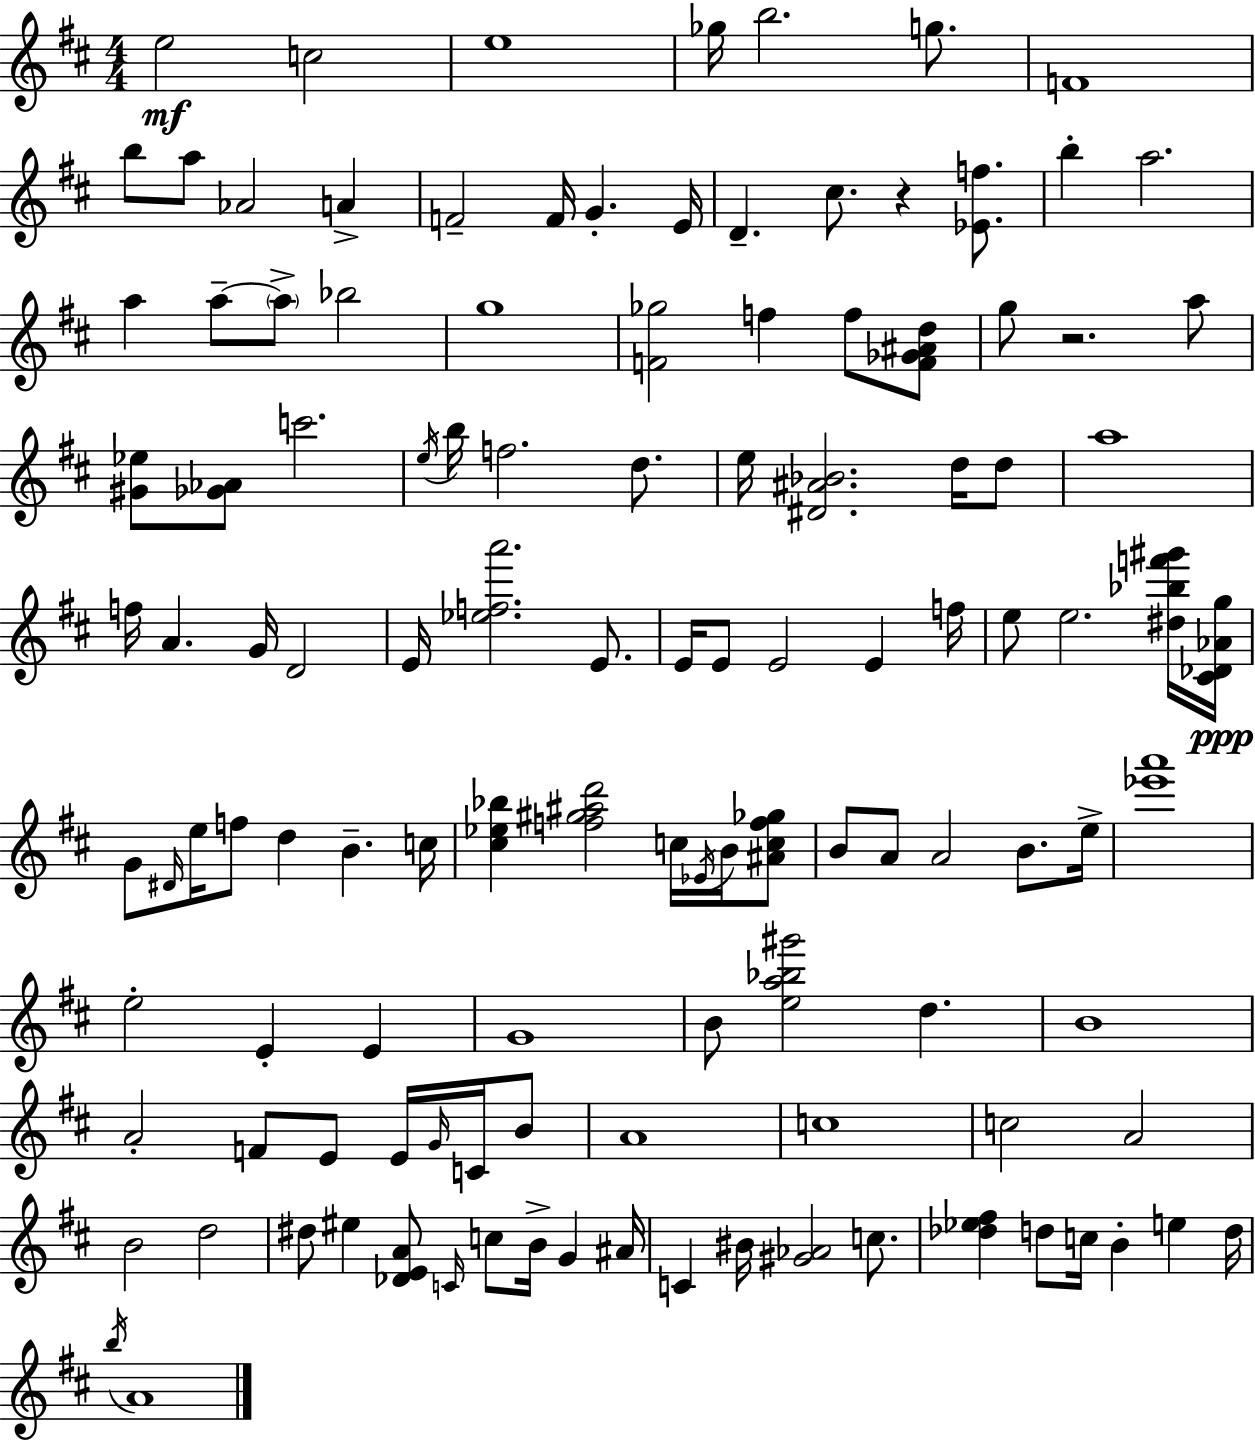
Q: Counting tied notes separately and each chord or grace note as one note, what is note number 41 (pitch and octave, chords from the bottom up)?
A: D5